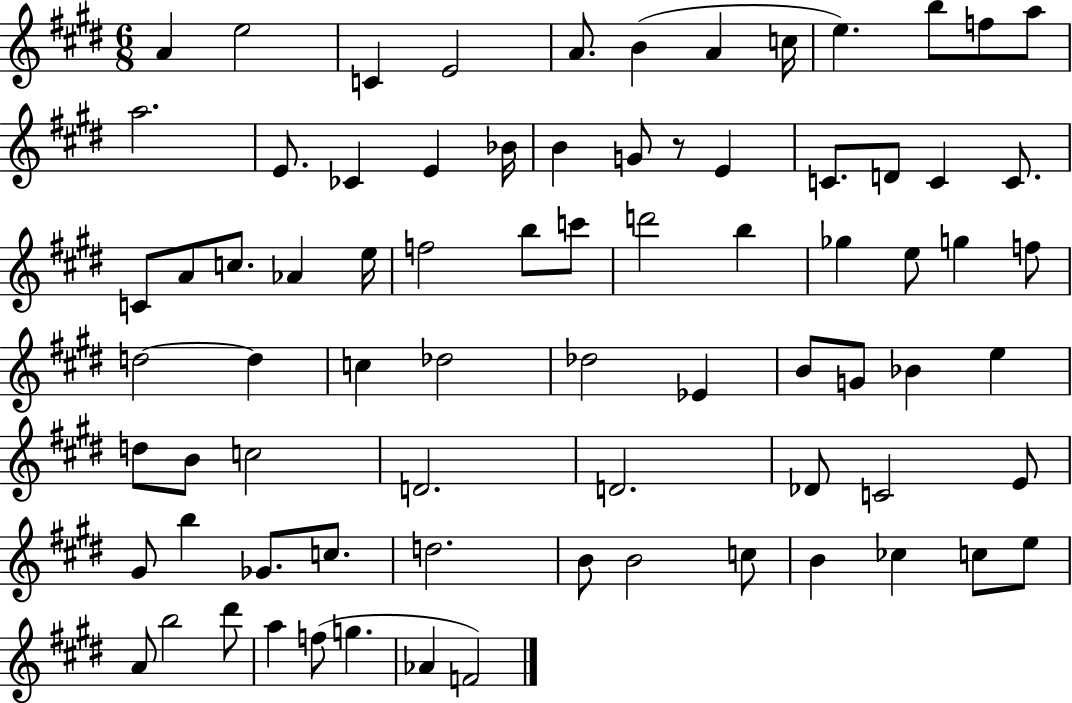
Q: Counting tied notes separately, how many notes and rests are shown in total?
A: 77